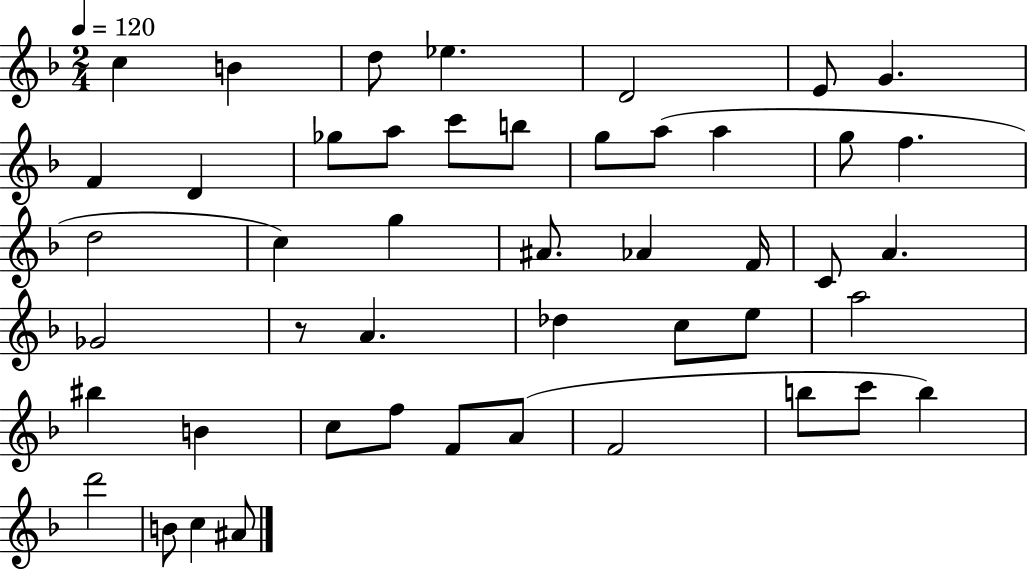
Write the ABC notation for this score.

X:1
T:
M:2/4
L:1/8
Q:1/4=120
K:F
c2 =B2 | d _e3 | D4 | E G3 |
F2 D2 | _g a c' =b | g (a a2 | g f3 |
d4 | c2) g2 | ^A3/2 _A2 F/2 | C A3 |
_G4 | z A3 | _d2 c e | a4 |
^b2 =B2 | c f F (A | F4 | =b c' =b2) |
d'4 | =B c2 ^A |]